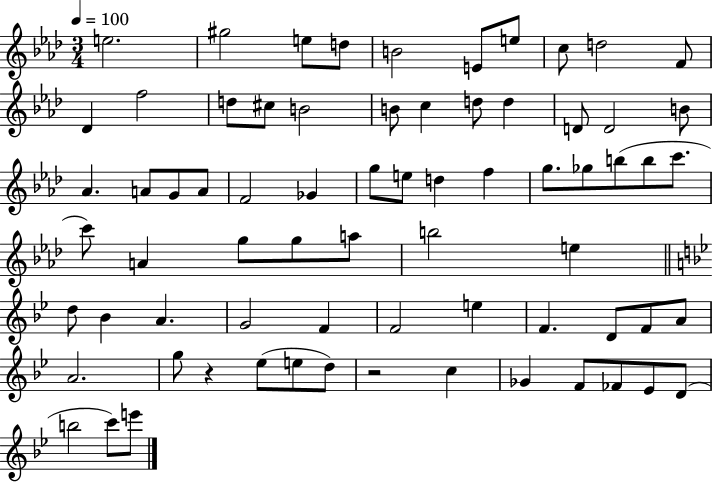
E5/h. G#5/h E5/e D5/e B4/h E4/e E5/e C5/e D5/h F4/e Db4/q F5/h D5/e C#5/e B4/h B4/e C5/q D5/e D5/q D4/e D4/h B4/e Ab4/q. A4/e G4/e A4/e F4/h Gb4/q G5/e E5/e D5/q F5/q G5/e. Gb5/e B5/e B5/e C6/e. C6/e A4/q G5/e G5/e A5/e B5/h E5/q D5/e Bb4/q A4/q. G4/h F4/q F4/h E5/q F4/q. D4/e F4/e A4/e A4/h. G5/e R/q Eb5/e E5/e D5/e R/h C5/q Gb4/q F4/e Fb4/e Eb4/e D4/e B5/h C6/e E6/e